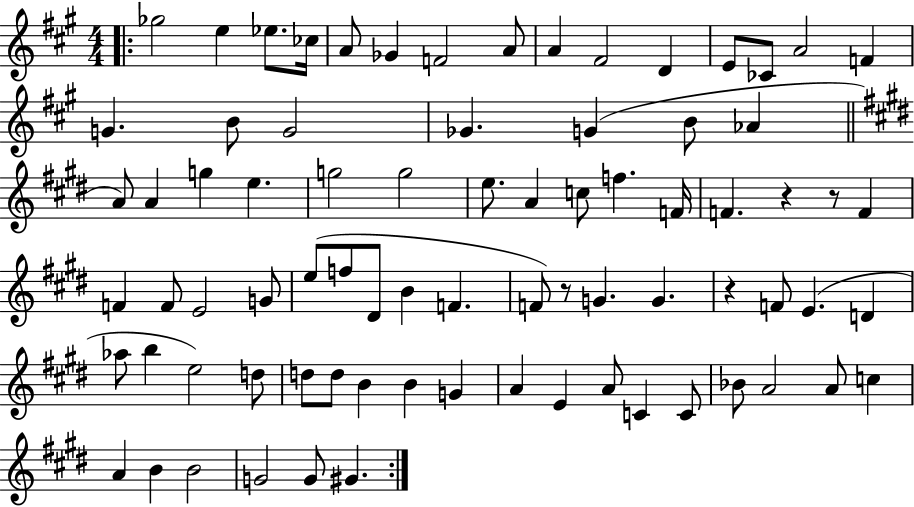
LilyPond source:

{
  \clef treble
  \numericTimeSignature
  \time 4/4
  \key a \major
  \repeat volta 2 { \bar ".|:" ges''2 e''4 ees''8. ces''16 | a'8 ges'4 f'2 a'8 | a'4 fis'2 d'4 | e'8 ces'8 a'2 f'4 | \break g'4. b'8 g'2 | ges'4. g'4( b'8 aes'4 | \bar "||" \break \key e \major a'8) a'4 g''4 e''4. | g''2 g''2 | e''8. a'4 c''8 f''4. f'16 | f'4. r4 r8 f'4 | \break f'4 f'8 e'2 g'8 | e''8( f''8 dis'8 b'4 f'4. | f'8) r8 g'4. g'4. | r4 f'8 e'4.( d'4 | \break aes''8 b''4 e''2) d''8 | d''8 d''8 b'4 b'4 g'4 | a'4 e'4 a'8 c'4 c'8 | bes'8 a'2 a'8 c''4 | \break a'4 b'4 b'2 | g'2 g'8 gis'4. | }
}